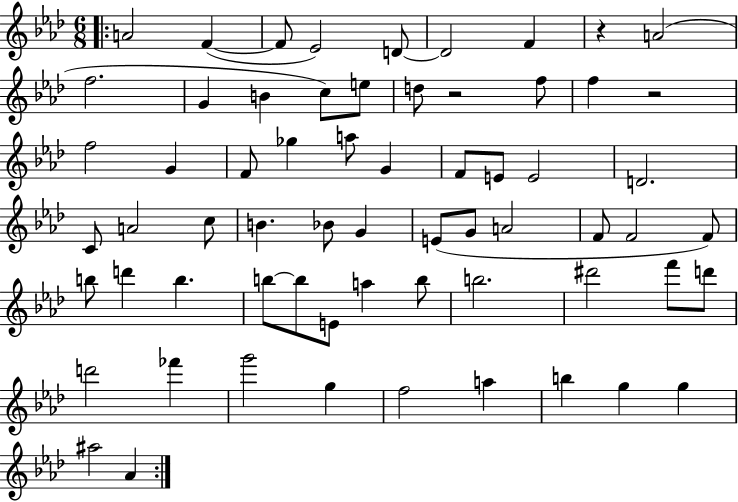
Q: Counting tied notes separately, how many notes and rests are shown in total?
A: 64